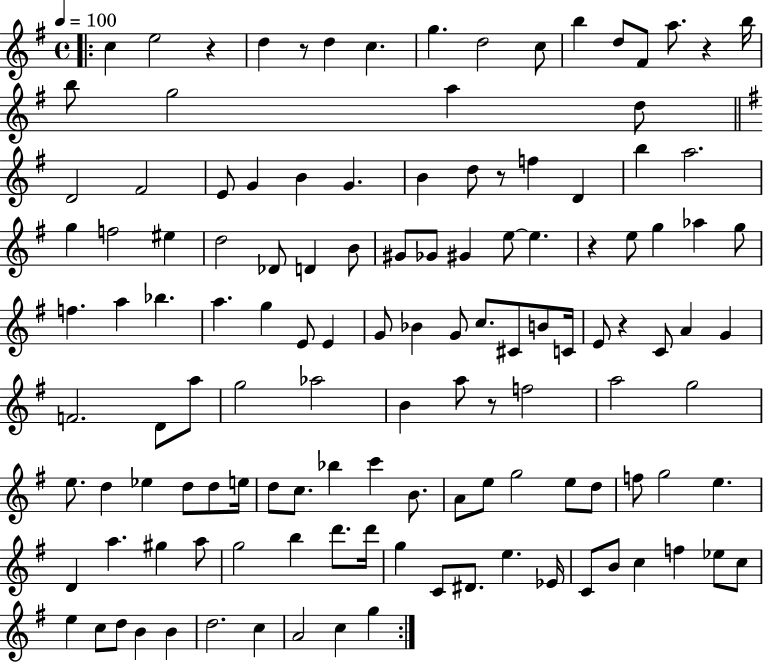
{
  \clef treble
  \time 4/4
  \defaultTimeSignature
  \key g \major
  \tempo 4 = 100
  \repeat volta 2 { \bar ".|:" c''4 e''2 r4 | d''4 r8 d''4 c''4. | g''4. d''2 c''8 | b''4 d''8 fis'8 a''8. r4 b''16 | \break b''8 g''2 a''4 d''8 | \bar "||" \break \key g \major d'2 fis'2 | e'8 g'4 b'4 g'4. | b'4 d''8 r8 f''4 d'4 | b''4 a''2. | \break g''4 f''2 eis''4 | d''2 des'8 d'4 b'8 | gis'8 ges'8 gis'4 e''8~ e''4. | r4 e''8 g''4 aes''4 g''8 | \break f''4. a''4 bes''4. | a''4. g''4 e'8 e'4 | g'8 bes'4 g'8 c''8. cis'8 b'8 c'16 | e'8 r4 c'8 a'4 g'4 | \break f'2. d'8 a''8 | g''2 aes''2 | b'4 a''8 r8 f''2 | a''2 g''2 | \break e''8. d''4 ees''4 d''8 d''8 e''16 | d''8 c''8. bes''4 c'''4 b'8. | a'8 e''8 g''2 e''8 d''8 | f''8 g''2 e''4. | \break d'4 a''4. gis''4 a''8 | g''2 b''4 d'''8. d'''16 | g''4 c'8 dis'8. e''4. ees'16 | c'8 b'8 c''4 f''4 ees''8 c''8 | \break e''4 c''8 d''8 b'4 b'4 | d''2. c''4 | a'2 c''4 g''4 | }
}